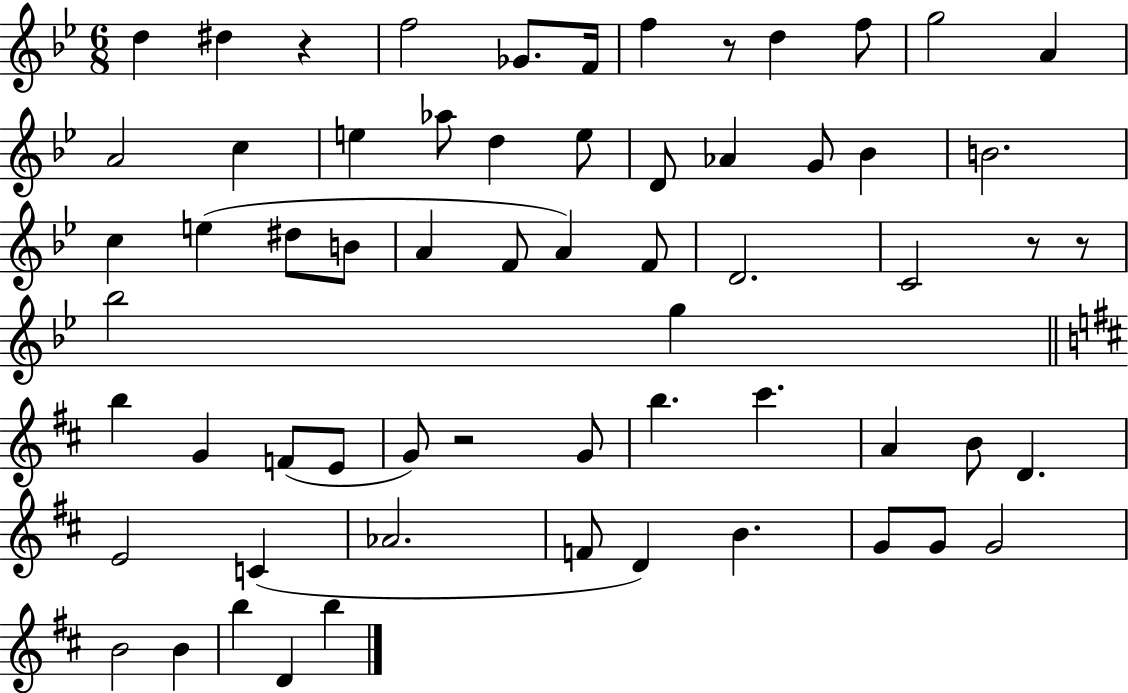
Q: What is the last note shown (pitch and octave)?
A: B5